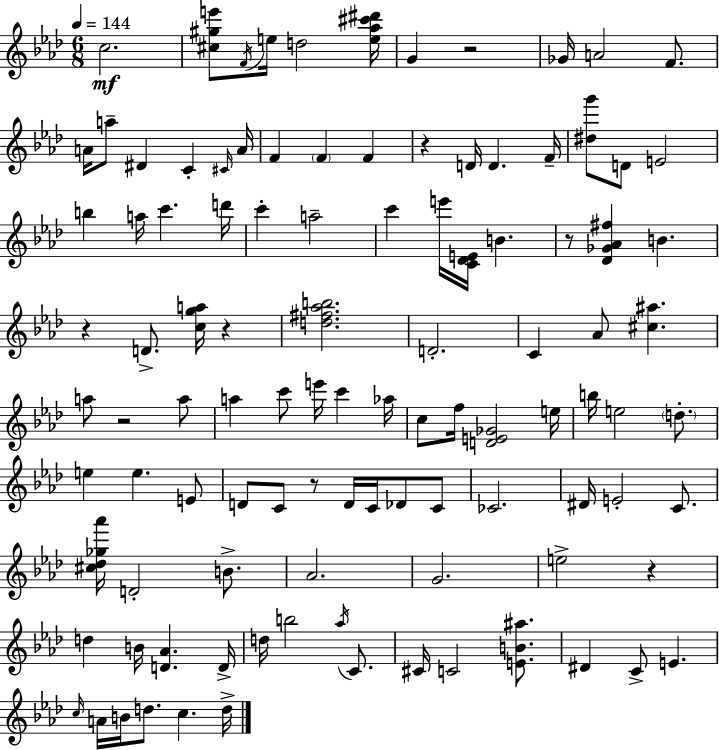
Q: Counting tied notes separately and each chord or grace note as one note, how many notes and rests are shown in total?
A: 105